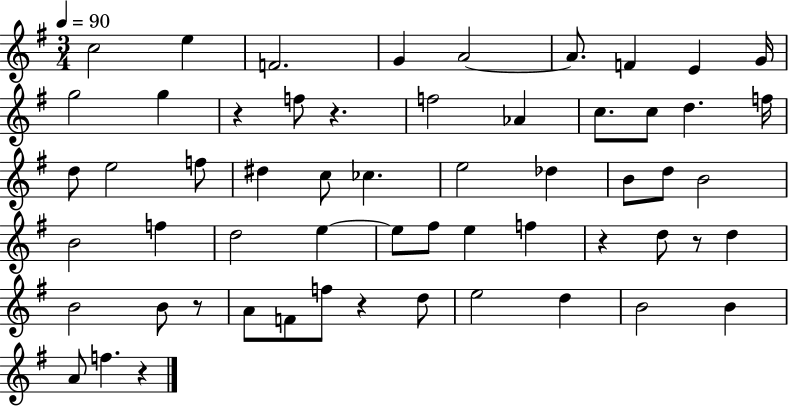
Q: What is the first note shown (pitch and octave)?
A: C5